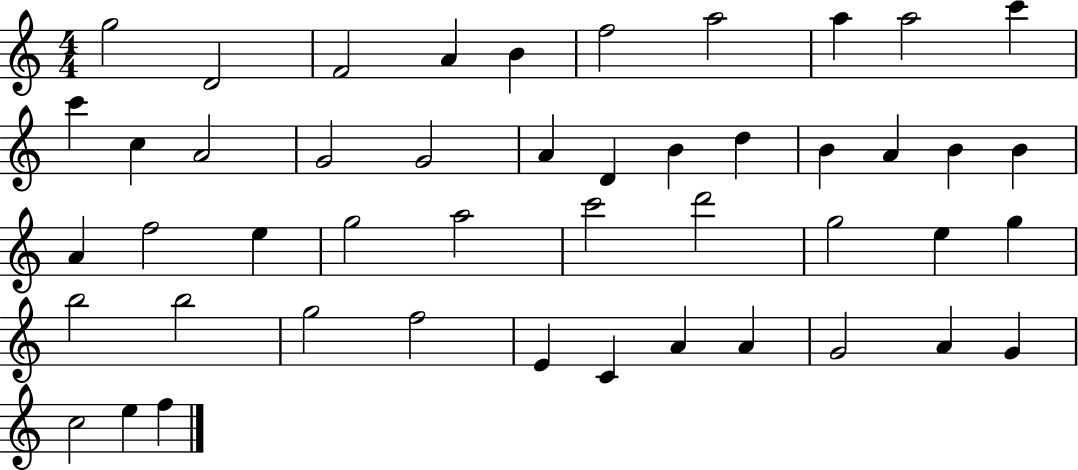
X:1
T:
M:4/4
L:1/8
K:C
g4 D4 | F4 A2 B2 | f4 a4 | a2 a4 c'2 |
c'2 c2 A4 | G4 G4 | A2 D2 B2 d2 | B2 A2 B2 B2 |
A2 f4 e2 | g4 a4 | c'4 d'4 | g4 e2 g2 |
b4 b4 | g4 f4 | E2 C2 A2 A2 | G4 A2 G2 |
c4 e2 f2 |]